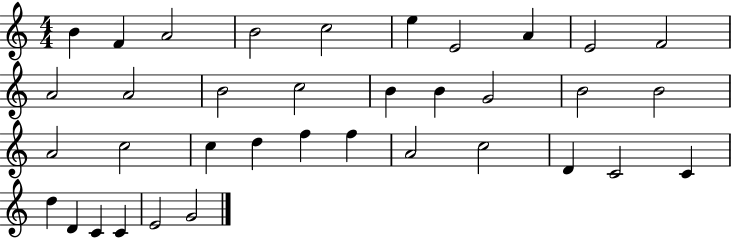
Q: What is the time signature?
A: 4/4